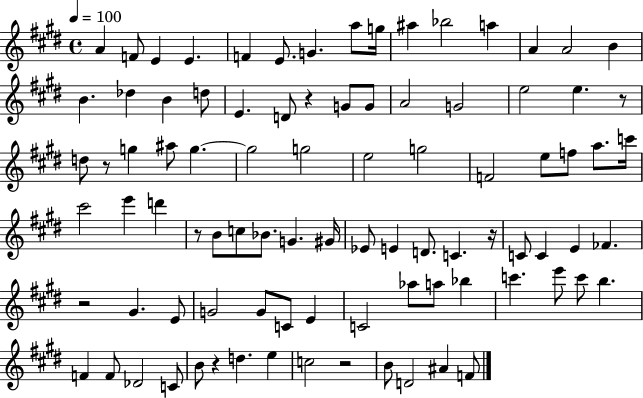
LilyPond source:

{
  \clef treble
  \time 4/4
  \defaultTimeSignature
  \key e \major
  \tempo 4 = 100
  a'4 f'8 e'4 e'4. | f'4 e'8. g'4. a''8 g''16 | ais''4 bes''2 a''4 | a'4 a'2 b'4 | \break b'4. des''4 b'4 d''8 | e'4. d'8 r4 g'8 g'8 | a'2 g'2 | e''2 e''4. r8 | \break d''8 r8 g''4 ais''8 g''4.~ | g''2 g''2 | e''2 g''2 | f'2 e''8 f''8 a''8. c'''16 | \break cis'''2 e'''4 d'''4 | r8 b'8 c''8 bes'8. g'4. gis'16 | ees'8 e'4 d'8. c'4. r16 | c'8 c'4 e'4 fes'4. | \break r2 gis'4. e'8 | g'2 g'8 c'8 e'4 | c'2 aes''8 a''8 bes''4 | c'''4. e'''8 c'''8 b''4. | \break f'4 f'8 des'2 c'8 | b'8 r4 d''4. e''4 | c''2 r2 | b'8 d'2 ais'4 f'8 | \break \bar "|."
}